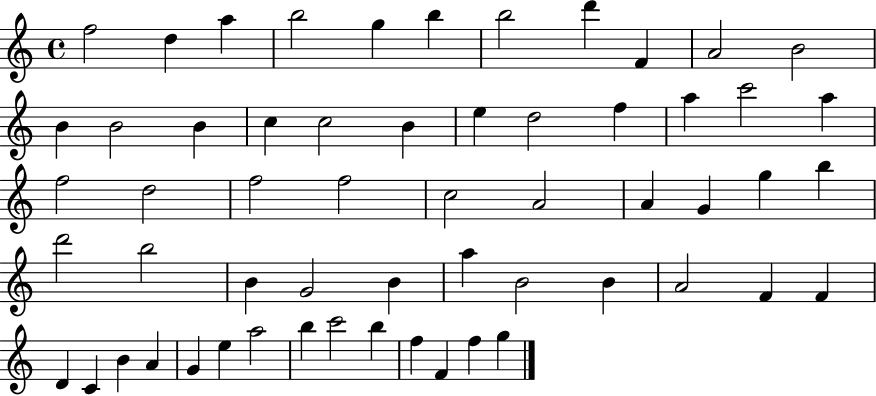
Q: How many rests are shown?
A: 0